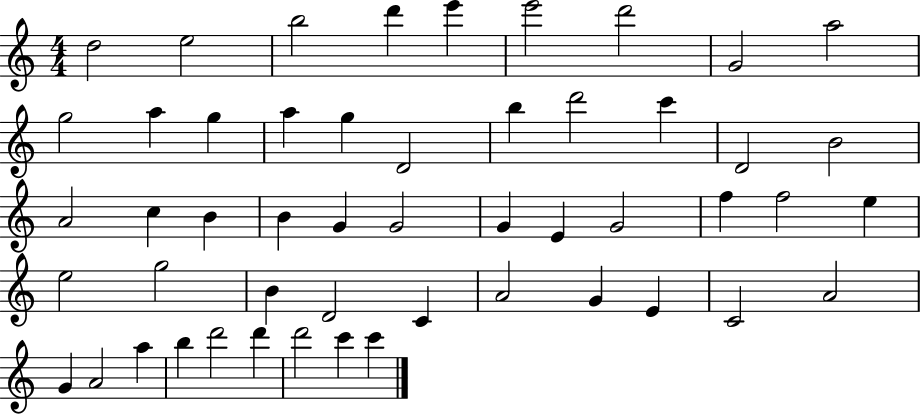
{
  \clef treble
  \numericTimeSignature
  \time 4/4
  \key c \major
  d''2 e''2 | b''2 d'''4 e'''4 | e'''2 d'''2 | g'2 a''2 | \break g''2 a''4 g''4 | a''4 g''4 d'2 | b''4 d'''2 c'''4 | d'2 b'2 | \break a'2 c''4 b'4 | b'4 g'4 g'2 | g'4 e'4 g'2 | f''4 f''2 e''4 | \break e''2 g''2 | b'4 d'2 c'4 | a'2 g'4 e'4 | c'2 a'2 | \break g'4 a'2 a''4 | b''4 d'''2 d'''4 | d'''2 c'''4 c'''4 | \bar "|."
}